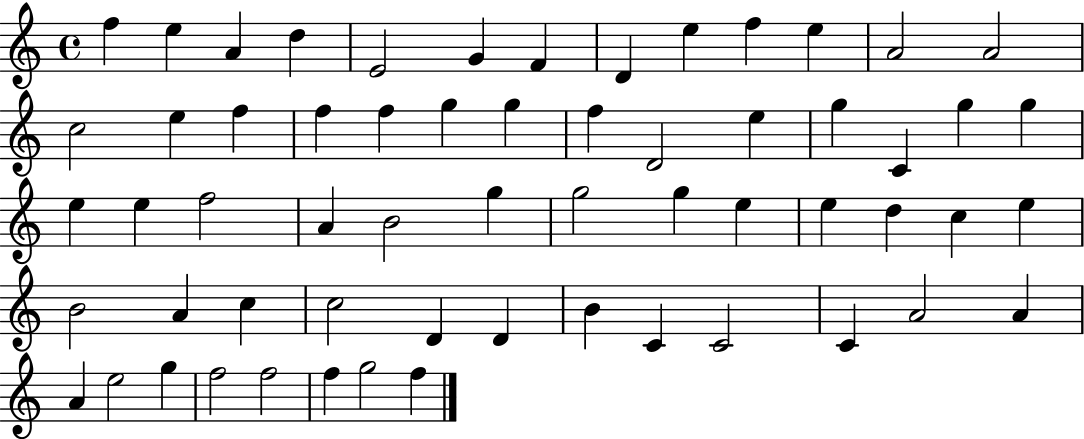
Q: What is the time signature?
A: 4/4